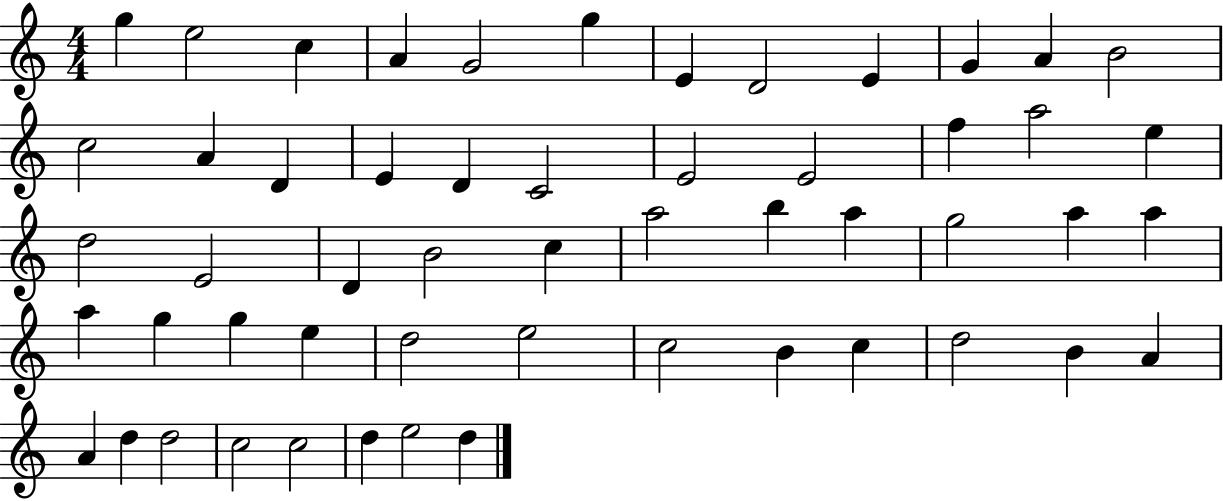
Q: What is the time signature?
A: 4/4